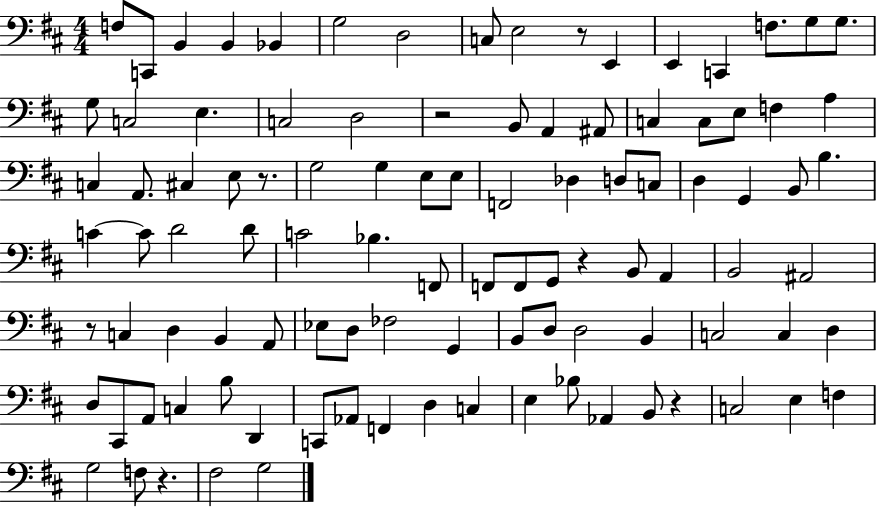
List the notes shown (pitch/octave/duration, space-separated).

F3/e C2/e B2/q B2/q Bb2/q G3/h D3/h C3/e E3/h R/e E2/q E2/q C2/q F3/e. G3/e G3/e. G3/e C3/h E3/q. C3/h D3/h R/h B2/e A2/q A#2/e C3/q C3/e E3/e F3/q A3/q C3/q A2/e. C#3/q E3/e R/e. G3/h G3/q E3/e E3/e F2/h Db3/q D3/e C3/e D3/q G2/q B2/e B3/q. C4/q C4/e D4/h D4/e C4/h Bb3/q. F2/e F2/e F2/e G2/e R/q B2/e A2/q B2/h A#2/h R/e C3/q D3/q B2/q A2/e Eb3/e D3/e Fb3/h G2/q B2/e D3/e D3/h B2/q C3/h C3/q D3/q D3/e C#2/e A2/e C3/q B3/e D2/q C2/e Ab2/e F2/q D3/q C3/q E3/q Bb3/e Ab2/q B2/e R/q C3/h E3/q F3/q G3/h F3/e R/q. F#3/h G3/h